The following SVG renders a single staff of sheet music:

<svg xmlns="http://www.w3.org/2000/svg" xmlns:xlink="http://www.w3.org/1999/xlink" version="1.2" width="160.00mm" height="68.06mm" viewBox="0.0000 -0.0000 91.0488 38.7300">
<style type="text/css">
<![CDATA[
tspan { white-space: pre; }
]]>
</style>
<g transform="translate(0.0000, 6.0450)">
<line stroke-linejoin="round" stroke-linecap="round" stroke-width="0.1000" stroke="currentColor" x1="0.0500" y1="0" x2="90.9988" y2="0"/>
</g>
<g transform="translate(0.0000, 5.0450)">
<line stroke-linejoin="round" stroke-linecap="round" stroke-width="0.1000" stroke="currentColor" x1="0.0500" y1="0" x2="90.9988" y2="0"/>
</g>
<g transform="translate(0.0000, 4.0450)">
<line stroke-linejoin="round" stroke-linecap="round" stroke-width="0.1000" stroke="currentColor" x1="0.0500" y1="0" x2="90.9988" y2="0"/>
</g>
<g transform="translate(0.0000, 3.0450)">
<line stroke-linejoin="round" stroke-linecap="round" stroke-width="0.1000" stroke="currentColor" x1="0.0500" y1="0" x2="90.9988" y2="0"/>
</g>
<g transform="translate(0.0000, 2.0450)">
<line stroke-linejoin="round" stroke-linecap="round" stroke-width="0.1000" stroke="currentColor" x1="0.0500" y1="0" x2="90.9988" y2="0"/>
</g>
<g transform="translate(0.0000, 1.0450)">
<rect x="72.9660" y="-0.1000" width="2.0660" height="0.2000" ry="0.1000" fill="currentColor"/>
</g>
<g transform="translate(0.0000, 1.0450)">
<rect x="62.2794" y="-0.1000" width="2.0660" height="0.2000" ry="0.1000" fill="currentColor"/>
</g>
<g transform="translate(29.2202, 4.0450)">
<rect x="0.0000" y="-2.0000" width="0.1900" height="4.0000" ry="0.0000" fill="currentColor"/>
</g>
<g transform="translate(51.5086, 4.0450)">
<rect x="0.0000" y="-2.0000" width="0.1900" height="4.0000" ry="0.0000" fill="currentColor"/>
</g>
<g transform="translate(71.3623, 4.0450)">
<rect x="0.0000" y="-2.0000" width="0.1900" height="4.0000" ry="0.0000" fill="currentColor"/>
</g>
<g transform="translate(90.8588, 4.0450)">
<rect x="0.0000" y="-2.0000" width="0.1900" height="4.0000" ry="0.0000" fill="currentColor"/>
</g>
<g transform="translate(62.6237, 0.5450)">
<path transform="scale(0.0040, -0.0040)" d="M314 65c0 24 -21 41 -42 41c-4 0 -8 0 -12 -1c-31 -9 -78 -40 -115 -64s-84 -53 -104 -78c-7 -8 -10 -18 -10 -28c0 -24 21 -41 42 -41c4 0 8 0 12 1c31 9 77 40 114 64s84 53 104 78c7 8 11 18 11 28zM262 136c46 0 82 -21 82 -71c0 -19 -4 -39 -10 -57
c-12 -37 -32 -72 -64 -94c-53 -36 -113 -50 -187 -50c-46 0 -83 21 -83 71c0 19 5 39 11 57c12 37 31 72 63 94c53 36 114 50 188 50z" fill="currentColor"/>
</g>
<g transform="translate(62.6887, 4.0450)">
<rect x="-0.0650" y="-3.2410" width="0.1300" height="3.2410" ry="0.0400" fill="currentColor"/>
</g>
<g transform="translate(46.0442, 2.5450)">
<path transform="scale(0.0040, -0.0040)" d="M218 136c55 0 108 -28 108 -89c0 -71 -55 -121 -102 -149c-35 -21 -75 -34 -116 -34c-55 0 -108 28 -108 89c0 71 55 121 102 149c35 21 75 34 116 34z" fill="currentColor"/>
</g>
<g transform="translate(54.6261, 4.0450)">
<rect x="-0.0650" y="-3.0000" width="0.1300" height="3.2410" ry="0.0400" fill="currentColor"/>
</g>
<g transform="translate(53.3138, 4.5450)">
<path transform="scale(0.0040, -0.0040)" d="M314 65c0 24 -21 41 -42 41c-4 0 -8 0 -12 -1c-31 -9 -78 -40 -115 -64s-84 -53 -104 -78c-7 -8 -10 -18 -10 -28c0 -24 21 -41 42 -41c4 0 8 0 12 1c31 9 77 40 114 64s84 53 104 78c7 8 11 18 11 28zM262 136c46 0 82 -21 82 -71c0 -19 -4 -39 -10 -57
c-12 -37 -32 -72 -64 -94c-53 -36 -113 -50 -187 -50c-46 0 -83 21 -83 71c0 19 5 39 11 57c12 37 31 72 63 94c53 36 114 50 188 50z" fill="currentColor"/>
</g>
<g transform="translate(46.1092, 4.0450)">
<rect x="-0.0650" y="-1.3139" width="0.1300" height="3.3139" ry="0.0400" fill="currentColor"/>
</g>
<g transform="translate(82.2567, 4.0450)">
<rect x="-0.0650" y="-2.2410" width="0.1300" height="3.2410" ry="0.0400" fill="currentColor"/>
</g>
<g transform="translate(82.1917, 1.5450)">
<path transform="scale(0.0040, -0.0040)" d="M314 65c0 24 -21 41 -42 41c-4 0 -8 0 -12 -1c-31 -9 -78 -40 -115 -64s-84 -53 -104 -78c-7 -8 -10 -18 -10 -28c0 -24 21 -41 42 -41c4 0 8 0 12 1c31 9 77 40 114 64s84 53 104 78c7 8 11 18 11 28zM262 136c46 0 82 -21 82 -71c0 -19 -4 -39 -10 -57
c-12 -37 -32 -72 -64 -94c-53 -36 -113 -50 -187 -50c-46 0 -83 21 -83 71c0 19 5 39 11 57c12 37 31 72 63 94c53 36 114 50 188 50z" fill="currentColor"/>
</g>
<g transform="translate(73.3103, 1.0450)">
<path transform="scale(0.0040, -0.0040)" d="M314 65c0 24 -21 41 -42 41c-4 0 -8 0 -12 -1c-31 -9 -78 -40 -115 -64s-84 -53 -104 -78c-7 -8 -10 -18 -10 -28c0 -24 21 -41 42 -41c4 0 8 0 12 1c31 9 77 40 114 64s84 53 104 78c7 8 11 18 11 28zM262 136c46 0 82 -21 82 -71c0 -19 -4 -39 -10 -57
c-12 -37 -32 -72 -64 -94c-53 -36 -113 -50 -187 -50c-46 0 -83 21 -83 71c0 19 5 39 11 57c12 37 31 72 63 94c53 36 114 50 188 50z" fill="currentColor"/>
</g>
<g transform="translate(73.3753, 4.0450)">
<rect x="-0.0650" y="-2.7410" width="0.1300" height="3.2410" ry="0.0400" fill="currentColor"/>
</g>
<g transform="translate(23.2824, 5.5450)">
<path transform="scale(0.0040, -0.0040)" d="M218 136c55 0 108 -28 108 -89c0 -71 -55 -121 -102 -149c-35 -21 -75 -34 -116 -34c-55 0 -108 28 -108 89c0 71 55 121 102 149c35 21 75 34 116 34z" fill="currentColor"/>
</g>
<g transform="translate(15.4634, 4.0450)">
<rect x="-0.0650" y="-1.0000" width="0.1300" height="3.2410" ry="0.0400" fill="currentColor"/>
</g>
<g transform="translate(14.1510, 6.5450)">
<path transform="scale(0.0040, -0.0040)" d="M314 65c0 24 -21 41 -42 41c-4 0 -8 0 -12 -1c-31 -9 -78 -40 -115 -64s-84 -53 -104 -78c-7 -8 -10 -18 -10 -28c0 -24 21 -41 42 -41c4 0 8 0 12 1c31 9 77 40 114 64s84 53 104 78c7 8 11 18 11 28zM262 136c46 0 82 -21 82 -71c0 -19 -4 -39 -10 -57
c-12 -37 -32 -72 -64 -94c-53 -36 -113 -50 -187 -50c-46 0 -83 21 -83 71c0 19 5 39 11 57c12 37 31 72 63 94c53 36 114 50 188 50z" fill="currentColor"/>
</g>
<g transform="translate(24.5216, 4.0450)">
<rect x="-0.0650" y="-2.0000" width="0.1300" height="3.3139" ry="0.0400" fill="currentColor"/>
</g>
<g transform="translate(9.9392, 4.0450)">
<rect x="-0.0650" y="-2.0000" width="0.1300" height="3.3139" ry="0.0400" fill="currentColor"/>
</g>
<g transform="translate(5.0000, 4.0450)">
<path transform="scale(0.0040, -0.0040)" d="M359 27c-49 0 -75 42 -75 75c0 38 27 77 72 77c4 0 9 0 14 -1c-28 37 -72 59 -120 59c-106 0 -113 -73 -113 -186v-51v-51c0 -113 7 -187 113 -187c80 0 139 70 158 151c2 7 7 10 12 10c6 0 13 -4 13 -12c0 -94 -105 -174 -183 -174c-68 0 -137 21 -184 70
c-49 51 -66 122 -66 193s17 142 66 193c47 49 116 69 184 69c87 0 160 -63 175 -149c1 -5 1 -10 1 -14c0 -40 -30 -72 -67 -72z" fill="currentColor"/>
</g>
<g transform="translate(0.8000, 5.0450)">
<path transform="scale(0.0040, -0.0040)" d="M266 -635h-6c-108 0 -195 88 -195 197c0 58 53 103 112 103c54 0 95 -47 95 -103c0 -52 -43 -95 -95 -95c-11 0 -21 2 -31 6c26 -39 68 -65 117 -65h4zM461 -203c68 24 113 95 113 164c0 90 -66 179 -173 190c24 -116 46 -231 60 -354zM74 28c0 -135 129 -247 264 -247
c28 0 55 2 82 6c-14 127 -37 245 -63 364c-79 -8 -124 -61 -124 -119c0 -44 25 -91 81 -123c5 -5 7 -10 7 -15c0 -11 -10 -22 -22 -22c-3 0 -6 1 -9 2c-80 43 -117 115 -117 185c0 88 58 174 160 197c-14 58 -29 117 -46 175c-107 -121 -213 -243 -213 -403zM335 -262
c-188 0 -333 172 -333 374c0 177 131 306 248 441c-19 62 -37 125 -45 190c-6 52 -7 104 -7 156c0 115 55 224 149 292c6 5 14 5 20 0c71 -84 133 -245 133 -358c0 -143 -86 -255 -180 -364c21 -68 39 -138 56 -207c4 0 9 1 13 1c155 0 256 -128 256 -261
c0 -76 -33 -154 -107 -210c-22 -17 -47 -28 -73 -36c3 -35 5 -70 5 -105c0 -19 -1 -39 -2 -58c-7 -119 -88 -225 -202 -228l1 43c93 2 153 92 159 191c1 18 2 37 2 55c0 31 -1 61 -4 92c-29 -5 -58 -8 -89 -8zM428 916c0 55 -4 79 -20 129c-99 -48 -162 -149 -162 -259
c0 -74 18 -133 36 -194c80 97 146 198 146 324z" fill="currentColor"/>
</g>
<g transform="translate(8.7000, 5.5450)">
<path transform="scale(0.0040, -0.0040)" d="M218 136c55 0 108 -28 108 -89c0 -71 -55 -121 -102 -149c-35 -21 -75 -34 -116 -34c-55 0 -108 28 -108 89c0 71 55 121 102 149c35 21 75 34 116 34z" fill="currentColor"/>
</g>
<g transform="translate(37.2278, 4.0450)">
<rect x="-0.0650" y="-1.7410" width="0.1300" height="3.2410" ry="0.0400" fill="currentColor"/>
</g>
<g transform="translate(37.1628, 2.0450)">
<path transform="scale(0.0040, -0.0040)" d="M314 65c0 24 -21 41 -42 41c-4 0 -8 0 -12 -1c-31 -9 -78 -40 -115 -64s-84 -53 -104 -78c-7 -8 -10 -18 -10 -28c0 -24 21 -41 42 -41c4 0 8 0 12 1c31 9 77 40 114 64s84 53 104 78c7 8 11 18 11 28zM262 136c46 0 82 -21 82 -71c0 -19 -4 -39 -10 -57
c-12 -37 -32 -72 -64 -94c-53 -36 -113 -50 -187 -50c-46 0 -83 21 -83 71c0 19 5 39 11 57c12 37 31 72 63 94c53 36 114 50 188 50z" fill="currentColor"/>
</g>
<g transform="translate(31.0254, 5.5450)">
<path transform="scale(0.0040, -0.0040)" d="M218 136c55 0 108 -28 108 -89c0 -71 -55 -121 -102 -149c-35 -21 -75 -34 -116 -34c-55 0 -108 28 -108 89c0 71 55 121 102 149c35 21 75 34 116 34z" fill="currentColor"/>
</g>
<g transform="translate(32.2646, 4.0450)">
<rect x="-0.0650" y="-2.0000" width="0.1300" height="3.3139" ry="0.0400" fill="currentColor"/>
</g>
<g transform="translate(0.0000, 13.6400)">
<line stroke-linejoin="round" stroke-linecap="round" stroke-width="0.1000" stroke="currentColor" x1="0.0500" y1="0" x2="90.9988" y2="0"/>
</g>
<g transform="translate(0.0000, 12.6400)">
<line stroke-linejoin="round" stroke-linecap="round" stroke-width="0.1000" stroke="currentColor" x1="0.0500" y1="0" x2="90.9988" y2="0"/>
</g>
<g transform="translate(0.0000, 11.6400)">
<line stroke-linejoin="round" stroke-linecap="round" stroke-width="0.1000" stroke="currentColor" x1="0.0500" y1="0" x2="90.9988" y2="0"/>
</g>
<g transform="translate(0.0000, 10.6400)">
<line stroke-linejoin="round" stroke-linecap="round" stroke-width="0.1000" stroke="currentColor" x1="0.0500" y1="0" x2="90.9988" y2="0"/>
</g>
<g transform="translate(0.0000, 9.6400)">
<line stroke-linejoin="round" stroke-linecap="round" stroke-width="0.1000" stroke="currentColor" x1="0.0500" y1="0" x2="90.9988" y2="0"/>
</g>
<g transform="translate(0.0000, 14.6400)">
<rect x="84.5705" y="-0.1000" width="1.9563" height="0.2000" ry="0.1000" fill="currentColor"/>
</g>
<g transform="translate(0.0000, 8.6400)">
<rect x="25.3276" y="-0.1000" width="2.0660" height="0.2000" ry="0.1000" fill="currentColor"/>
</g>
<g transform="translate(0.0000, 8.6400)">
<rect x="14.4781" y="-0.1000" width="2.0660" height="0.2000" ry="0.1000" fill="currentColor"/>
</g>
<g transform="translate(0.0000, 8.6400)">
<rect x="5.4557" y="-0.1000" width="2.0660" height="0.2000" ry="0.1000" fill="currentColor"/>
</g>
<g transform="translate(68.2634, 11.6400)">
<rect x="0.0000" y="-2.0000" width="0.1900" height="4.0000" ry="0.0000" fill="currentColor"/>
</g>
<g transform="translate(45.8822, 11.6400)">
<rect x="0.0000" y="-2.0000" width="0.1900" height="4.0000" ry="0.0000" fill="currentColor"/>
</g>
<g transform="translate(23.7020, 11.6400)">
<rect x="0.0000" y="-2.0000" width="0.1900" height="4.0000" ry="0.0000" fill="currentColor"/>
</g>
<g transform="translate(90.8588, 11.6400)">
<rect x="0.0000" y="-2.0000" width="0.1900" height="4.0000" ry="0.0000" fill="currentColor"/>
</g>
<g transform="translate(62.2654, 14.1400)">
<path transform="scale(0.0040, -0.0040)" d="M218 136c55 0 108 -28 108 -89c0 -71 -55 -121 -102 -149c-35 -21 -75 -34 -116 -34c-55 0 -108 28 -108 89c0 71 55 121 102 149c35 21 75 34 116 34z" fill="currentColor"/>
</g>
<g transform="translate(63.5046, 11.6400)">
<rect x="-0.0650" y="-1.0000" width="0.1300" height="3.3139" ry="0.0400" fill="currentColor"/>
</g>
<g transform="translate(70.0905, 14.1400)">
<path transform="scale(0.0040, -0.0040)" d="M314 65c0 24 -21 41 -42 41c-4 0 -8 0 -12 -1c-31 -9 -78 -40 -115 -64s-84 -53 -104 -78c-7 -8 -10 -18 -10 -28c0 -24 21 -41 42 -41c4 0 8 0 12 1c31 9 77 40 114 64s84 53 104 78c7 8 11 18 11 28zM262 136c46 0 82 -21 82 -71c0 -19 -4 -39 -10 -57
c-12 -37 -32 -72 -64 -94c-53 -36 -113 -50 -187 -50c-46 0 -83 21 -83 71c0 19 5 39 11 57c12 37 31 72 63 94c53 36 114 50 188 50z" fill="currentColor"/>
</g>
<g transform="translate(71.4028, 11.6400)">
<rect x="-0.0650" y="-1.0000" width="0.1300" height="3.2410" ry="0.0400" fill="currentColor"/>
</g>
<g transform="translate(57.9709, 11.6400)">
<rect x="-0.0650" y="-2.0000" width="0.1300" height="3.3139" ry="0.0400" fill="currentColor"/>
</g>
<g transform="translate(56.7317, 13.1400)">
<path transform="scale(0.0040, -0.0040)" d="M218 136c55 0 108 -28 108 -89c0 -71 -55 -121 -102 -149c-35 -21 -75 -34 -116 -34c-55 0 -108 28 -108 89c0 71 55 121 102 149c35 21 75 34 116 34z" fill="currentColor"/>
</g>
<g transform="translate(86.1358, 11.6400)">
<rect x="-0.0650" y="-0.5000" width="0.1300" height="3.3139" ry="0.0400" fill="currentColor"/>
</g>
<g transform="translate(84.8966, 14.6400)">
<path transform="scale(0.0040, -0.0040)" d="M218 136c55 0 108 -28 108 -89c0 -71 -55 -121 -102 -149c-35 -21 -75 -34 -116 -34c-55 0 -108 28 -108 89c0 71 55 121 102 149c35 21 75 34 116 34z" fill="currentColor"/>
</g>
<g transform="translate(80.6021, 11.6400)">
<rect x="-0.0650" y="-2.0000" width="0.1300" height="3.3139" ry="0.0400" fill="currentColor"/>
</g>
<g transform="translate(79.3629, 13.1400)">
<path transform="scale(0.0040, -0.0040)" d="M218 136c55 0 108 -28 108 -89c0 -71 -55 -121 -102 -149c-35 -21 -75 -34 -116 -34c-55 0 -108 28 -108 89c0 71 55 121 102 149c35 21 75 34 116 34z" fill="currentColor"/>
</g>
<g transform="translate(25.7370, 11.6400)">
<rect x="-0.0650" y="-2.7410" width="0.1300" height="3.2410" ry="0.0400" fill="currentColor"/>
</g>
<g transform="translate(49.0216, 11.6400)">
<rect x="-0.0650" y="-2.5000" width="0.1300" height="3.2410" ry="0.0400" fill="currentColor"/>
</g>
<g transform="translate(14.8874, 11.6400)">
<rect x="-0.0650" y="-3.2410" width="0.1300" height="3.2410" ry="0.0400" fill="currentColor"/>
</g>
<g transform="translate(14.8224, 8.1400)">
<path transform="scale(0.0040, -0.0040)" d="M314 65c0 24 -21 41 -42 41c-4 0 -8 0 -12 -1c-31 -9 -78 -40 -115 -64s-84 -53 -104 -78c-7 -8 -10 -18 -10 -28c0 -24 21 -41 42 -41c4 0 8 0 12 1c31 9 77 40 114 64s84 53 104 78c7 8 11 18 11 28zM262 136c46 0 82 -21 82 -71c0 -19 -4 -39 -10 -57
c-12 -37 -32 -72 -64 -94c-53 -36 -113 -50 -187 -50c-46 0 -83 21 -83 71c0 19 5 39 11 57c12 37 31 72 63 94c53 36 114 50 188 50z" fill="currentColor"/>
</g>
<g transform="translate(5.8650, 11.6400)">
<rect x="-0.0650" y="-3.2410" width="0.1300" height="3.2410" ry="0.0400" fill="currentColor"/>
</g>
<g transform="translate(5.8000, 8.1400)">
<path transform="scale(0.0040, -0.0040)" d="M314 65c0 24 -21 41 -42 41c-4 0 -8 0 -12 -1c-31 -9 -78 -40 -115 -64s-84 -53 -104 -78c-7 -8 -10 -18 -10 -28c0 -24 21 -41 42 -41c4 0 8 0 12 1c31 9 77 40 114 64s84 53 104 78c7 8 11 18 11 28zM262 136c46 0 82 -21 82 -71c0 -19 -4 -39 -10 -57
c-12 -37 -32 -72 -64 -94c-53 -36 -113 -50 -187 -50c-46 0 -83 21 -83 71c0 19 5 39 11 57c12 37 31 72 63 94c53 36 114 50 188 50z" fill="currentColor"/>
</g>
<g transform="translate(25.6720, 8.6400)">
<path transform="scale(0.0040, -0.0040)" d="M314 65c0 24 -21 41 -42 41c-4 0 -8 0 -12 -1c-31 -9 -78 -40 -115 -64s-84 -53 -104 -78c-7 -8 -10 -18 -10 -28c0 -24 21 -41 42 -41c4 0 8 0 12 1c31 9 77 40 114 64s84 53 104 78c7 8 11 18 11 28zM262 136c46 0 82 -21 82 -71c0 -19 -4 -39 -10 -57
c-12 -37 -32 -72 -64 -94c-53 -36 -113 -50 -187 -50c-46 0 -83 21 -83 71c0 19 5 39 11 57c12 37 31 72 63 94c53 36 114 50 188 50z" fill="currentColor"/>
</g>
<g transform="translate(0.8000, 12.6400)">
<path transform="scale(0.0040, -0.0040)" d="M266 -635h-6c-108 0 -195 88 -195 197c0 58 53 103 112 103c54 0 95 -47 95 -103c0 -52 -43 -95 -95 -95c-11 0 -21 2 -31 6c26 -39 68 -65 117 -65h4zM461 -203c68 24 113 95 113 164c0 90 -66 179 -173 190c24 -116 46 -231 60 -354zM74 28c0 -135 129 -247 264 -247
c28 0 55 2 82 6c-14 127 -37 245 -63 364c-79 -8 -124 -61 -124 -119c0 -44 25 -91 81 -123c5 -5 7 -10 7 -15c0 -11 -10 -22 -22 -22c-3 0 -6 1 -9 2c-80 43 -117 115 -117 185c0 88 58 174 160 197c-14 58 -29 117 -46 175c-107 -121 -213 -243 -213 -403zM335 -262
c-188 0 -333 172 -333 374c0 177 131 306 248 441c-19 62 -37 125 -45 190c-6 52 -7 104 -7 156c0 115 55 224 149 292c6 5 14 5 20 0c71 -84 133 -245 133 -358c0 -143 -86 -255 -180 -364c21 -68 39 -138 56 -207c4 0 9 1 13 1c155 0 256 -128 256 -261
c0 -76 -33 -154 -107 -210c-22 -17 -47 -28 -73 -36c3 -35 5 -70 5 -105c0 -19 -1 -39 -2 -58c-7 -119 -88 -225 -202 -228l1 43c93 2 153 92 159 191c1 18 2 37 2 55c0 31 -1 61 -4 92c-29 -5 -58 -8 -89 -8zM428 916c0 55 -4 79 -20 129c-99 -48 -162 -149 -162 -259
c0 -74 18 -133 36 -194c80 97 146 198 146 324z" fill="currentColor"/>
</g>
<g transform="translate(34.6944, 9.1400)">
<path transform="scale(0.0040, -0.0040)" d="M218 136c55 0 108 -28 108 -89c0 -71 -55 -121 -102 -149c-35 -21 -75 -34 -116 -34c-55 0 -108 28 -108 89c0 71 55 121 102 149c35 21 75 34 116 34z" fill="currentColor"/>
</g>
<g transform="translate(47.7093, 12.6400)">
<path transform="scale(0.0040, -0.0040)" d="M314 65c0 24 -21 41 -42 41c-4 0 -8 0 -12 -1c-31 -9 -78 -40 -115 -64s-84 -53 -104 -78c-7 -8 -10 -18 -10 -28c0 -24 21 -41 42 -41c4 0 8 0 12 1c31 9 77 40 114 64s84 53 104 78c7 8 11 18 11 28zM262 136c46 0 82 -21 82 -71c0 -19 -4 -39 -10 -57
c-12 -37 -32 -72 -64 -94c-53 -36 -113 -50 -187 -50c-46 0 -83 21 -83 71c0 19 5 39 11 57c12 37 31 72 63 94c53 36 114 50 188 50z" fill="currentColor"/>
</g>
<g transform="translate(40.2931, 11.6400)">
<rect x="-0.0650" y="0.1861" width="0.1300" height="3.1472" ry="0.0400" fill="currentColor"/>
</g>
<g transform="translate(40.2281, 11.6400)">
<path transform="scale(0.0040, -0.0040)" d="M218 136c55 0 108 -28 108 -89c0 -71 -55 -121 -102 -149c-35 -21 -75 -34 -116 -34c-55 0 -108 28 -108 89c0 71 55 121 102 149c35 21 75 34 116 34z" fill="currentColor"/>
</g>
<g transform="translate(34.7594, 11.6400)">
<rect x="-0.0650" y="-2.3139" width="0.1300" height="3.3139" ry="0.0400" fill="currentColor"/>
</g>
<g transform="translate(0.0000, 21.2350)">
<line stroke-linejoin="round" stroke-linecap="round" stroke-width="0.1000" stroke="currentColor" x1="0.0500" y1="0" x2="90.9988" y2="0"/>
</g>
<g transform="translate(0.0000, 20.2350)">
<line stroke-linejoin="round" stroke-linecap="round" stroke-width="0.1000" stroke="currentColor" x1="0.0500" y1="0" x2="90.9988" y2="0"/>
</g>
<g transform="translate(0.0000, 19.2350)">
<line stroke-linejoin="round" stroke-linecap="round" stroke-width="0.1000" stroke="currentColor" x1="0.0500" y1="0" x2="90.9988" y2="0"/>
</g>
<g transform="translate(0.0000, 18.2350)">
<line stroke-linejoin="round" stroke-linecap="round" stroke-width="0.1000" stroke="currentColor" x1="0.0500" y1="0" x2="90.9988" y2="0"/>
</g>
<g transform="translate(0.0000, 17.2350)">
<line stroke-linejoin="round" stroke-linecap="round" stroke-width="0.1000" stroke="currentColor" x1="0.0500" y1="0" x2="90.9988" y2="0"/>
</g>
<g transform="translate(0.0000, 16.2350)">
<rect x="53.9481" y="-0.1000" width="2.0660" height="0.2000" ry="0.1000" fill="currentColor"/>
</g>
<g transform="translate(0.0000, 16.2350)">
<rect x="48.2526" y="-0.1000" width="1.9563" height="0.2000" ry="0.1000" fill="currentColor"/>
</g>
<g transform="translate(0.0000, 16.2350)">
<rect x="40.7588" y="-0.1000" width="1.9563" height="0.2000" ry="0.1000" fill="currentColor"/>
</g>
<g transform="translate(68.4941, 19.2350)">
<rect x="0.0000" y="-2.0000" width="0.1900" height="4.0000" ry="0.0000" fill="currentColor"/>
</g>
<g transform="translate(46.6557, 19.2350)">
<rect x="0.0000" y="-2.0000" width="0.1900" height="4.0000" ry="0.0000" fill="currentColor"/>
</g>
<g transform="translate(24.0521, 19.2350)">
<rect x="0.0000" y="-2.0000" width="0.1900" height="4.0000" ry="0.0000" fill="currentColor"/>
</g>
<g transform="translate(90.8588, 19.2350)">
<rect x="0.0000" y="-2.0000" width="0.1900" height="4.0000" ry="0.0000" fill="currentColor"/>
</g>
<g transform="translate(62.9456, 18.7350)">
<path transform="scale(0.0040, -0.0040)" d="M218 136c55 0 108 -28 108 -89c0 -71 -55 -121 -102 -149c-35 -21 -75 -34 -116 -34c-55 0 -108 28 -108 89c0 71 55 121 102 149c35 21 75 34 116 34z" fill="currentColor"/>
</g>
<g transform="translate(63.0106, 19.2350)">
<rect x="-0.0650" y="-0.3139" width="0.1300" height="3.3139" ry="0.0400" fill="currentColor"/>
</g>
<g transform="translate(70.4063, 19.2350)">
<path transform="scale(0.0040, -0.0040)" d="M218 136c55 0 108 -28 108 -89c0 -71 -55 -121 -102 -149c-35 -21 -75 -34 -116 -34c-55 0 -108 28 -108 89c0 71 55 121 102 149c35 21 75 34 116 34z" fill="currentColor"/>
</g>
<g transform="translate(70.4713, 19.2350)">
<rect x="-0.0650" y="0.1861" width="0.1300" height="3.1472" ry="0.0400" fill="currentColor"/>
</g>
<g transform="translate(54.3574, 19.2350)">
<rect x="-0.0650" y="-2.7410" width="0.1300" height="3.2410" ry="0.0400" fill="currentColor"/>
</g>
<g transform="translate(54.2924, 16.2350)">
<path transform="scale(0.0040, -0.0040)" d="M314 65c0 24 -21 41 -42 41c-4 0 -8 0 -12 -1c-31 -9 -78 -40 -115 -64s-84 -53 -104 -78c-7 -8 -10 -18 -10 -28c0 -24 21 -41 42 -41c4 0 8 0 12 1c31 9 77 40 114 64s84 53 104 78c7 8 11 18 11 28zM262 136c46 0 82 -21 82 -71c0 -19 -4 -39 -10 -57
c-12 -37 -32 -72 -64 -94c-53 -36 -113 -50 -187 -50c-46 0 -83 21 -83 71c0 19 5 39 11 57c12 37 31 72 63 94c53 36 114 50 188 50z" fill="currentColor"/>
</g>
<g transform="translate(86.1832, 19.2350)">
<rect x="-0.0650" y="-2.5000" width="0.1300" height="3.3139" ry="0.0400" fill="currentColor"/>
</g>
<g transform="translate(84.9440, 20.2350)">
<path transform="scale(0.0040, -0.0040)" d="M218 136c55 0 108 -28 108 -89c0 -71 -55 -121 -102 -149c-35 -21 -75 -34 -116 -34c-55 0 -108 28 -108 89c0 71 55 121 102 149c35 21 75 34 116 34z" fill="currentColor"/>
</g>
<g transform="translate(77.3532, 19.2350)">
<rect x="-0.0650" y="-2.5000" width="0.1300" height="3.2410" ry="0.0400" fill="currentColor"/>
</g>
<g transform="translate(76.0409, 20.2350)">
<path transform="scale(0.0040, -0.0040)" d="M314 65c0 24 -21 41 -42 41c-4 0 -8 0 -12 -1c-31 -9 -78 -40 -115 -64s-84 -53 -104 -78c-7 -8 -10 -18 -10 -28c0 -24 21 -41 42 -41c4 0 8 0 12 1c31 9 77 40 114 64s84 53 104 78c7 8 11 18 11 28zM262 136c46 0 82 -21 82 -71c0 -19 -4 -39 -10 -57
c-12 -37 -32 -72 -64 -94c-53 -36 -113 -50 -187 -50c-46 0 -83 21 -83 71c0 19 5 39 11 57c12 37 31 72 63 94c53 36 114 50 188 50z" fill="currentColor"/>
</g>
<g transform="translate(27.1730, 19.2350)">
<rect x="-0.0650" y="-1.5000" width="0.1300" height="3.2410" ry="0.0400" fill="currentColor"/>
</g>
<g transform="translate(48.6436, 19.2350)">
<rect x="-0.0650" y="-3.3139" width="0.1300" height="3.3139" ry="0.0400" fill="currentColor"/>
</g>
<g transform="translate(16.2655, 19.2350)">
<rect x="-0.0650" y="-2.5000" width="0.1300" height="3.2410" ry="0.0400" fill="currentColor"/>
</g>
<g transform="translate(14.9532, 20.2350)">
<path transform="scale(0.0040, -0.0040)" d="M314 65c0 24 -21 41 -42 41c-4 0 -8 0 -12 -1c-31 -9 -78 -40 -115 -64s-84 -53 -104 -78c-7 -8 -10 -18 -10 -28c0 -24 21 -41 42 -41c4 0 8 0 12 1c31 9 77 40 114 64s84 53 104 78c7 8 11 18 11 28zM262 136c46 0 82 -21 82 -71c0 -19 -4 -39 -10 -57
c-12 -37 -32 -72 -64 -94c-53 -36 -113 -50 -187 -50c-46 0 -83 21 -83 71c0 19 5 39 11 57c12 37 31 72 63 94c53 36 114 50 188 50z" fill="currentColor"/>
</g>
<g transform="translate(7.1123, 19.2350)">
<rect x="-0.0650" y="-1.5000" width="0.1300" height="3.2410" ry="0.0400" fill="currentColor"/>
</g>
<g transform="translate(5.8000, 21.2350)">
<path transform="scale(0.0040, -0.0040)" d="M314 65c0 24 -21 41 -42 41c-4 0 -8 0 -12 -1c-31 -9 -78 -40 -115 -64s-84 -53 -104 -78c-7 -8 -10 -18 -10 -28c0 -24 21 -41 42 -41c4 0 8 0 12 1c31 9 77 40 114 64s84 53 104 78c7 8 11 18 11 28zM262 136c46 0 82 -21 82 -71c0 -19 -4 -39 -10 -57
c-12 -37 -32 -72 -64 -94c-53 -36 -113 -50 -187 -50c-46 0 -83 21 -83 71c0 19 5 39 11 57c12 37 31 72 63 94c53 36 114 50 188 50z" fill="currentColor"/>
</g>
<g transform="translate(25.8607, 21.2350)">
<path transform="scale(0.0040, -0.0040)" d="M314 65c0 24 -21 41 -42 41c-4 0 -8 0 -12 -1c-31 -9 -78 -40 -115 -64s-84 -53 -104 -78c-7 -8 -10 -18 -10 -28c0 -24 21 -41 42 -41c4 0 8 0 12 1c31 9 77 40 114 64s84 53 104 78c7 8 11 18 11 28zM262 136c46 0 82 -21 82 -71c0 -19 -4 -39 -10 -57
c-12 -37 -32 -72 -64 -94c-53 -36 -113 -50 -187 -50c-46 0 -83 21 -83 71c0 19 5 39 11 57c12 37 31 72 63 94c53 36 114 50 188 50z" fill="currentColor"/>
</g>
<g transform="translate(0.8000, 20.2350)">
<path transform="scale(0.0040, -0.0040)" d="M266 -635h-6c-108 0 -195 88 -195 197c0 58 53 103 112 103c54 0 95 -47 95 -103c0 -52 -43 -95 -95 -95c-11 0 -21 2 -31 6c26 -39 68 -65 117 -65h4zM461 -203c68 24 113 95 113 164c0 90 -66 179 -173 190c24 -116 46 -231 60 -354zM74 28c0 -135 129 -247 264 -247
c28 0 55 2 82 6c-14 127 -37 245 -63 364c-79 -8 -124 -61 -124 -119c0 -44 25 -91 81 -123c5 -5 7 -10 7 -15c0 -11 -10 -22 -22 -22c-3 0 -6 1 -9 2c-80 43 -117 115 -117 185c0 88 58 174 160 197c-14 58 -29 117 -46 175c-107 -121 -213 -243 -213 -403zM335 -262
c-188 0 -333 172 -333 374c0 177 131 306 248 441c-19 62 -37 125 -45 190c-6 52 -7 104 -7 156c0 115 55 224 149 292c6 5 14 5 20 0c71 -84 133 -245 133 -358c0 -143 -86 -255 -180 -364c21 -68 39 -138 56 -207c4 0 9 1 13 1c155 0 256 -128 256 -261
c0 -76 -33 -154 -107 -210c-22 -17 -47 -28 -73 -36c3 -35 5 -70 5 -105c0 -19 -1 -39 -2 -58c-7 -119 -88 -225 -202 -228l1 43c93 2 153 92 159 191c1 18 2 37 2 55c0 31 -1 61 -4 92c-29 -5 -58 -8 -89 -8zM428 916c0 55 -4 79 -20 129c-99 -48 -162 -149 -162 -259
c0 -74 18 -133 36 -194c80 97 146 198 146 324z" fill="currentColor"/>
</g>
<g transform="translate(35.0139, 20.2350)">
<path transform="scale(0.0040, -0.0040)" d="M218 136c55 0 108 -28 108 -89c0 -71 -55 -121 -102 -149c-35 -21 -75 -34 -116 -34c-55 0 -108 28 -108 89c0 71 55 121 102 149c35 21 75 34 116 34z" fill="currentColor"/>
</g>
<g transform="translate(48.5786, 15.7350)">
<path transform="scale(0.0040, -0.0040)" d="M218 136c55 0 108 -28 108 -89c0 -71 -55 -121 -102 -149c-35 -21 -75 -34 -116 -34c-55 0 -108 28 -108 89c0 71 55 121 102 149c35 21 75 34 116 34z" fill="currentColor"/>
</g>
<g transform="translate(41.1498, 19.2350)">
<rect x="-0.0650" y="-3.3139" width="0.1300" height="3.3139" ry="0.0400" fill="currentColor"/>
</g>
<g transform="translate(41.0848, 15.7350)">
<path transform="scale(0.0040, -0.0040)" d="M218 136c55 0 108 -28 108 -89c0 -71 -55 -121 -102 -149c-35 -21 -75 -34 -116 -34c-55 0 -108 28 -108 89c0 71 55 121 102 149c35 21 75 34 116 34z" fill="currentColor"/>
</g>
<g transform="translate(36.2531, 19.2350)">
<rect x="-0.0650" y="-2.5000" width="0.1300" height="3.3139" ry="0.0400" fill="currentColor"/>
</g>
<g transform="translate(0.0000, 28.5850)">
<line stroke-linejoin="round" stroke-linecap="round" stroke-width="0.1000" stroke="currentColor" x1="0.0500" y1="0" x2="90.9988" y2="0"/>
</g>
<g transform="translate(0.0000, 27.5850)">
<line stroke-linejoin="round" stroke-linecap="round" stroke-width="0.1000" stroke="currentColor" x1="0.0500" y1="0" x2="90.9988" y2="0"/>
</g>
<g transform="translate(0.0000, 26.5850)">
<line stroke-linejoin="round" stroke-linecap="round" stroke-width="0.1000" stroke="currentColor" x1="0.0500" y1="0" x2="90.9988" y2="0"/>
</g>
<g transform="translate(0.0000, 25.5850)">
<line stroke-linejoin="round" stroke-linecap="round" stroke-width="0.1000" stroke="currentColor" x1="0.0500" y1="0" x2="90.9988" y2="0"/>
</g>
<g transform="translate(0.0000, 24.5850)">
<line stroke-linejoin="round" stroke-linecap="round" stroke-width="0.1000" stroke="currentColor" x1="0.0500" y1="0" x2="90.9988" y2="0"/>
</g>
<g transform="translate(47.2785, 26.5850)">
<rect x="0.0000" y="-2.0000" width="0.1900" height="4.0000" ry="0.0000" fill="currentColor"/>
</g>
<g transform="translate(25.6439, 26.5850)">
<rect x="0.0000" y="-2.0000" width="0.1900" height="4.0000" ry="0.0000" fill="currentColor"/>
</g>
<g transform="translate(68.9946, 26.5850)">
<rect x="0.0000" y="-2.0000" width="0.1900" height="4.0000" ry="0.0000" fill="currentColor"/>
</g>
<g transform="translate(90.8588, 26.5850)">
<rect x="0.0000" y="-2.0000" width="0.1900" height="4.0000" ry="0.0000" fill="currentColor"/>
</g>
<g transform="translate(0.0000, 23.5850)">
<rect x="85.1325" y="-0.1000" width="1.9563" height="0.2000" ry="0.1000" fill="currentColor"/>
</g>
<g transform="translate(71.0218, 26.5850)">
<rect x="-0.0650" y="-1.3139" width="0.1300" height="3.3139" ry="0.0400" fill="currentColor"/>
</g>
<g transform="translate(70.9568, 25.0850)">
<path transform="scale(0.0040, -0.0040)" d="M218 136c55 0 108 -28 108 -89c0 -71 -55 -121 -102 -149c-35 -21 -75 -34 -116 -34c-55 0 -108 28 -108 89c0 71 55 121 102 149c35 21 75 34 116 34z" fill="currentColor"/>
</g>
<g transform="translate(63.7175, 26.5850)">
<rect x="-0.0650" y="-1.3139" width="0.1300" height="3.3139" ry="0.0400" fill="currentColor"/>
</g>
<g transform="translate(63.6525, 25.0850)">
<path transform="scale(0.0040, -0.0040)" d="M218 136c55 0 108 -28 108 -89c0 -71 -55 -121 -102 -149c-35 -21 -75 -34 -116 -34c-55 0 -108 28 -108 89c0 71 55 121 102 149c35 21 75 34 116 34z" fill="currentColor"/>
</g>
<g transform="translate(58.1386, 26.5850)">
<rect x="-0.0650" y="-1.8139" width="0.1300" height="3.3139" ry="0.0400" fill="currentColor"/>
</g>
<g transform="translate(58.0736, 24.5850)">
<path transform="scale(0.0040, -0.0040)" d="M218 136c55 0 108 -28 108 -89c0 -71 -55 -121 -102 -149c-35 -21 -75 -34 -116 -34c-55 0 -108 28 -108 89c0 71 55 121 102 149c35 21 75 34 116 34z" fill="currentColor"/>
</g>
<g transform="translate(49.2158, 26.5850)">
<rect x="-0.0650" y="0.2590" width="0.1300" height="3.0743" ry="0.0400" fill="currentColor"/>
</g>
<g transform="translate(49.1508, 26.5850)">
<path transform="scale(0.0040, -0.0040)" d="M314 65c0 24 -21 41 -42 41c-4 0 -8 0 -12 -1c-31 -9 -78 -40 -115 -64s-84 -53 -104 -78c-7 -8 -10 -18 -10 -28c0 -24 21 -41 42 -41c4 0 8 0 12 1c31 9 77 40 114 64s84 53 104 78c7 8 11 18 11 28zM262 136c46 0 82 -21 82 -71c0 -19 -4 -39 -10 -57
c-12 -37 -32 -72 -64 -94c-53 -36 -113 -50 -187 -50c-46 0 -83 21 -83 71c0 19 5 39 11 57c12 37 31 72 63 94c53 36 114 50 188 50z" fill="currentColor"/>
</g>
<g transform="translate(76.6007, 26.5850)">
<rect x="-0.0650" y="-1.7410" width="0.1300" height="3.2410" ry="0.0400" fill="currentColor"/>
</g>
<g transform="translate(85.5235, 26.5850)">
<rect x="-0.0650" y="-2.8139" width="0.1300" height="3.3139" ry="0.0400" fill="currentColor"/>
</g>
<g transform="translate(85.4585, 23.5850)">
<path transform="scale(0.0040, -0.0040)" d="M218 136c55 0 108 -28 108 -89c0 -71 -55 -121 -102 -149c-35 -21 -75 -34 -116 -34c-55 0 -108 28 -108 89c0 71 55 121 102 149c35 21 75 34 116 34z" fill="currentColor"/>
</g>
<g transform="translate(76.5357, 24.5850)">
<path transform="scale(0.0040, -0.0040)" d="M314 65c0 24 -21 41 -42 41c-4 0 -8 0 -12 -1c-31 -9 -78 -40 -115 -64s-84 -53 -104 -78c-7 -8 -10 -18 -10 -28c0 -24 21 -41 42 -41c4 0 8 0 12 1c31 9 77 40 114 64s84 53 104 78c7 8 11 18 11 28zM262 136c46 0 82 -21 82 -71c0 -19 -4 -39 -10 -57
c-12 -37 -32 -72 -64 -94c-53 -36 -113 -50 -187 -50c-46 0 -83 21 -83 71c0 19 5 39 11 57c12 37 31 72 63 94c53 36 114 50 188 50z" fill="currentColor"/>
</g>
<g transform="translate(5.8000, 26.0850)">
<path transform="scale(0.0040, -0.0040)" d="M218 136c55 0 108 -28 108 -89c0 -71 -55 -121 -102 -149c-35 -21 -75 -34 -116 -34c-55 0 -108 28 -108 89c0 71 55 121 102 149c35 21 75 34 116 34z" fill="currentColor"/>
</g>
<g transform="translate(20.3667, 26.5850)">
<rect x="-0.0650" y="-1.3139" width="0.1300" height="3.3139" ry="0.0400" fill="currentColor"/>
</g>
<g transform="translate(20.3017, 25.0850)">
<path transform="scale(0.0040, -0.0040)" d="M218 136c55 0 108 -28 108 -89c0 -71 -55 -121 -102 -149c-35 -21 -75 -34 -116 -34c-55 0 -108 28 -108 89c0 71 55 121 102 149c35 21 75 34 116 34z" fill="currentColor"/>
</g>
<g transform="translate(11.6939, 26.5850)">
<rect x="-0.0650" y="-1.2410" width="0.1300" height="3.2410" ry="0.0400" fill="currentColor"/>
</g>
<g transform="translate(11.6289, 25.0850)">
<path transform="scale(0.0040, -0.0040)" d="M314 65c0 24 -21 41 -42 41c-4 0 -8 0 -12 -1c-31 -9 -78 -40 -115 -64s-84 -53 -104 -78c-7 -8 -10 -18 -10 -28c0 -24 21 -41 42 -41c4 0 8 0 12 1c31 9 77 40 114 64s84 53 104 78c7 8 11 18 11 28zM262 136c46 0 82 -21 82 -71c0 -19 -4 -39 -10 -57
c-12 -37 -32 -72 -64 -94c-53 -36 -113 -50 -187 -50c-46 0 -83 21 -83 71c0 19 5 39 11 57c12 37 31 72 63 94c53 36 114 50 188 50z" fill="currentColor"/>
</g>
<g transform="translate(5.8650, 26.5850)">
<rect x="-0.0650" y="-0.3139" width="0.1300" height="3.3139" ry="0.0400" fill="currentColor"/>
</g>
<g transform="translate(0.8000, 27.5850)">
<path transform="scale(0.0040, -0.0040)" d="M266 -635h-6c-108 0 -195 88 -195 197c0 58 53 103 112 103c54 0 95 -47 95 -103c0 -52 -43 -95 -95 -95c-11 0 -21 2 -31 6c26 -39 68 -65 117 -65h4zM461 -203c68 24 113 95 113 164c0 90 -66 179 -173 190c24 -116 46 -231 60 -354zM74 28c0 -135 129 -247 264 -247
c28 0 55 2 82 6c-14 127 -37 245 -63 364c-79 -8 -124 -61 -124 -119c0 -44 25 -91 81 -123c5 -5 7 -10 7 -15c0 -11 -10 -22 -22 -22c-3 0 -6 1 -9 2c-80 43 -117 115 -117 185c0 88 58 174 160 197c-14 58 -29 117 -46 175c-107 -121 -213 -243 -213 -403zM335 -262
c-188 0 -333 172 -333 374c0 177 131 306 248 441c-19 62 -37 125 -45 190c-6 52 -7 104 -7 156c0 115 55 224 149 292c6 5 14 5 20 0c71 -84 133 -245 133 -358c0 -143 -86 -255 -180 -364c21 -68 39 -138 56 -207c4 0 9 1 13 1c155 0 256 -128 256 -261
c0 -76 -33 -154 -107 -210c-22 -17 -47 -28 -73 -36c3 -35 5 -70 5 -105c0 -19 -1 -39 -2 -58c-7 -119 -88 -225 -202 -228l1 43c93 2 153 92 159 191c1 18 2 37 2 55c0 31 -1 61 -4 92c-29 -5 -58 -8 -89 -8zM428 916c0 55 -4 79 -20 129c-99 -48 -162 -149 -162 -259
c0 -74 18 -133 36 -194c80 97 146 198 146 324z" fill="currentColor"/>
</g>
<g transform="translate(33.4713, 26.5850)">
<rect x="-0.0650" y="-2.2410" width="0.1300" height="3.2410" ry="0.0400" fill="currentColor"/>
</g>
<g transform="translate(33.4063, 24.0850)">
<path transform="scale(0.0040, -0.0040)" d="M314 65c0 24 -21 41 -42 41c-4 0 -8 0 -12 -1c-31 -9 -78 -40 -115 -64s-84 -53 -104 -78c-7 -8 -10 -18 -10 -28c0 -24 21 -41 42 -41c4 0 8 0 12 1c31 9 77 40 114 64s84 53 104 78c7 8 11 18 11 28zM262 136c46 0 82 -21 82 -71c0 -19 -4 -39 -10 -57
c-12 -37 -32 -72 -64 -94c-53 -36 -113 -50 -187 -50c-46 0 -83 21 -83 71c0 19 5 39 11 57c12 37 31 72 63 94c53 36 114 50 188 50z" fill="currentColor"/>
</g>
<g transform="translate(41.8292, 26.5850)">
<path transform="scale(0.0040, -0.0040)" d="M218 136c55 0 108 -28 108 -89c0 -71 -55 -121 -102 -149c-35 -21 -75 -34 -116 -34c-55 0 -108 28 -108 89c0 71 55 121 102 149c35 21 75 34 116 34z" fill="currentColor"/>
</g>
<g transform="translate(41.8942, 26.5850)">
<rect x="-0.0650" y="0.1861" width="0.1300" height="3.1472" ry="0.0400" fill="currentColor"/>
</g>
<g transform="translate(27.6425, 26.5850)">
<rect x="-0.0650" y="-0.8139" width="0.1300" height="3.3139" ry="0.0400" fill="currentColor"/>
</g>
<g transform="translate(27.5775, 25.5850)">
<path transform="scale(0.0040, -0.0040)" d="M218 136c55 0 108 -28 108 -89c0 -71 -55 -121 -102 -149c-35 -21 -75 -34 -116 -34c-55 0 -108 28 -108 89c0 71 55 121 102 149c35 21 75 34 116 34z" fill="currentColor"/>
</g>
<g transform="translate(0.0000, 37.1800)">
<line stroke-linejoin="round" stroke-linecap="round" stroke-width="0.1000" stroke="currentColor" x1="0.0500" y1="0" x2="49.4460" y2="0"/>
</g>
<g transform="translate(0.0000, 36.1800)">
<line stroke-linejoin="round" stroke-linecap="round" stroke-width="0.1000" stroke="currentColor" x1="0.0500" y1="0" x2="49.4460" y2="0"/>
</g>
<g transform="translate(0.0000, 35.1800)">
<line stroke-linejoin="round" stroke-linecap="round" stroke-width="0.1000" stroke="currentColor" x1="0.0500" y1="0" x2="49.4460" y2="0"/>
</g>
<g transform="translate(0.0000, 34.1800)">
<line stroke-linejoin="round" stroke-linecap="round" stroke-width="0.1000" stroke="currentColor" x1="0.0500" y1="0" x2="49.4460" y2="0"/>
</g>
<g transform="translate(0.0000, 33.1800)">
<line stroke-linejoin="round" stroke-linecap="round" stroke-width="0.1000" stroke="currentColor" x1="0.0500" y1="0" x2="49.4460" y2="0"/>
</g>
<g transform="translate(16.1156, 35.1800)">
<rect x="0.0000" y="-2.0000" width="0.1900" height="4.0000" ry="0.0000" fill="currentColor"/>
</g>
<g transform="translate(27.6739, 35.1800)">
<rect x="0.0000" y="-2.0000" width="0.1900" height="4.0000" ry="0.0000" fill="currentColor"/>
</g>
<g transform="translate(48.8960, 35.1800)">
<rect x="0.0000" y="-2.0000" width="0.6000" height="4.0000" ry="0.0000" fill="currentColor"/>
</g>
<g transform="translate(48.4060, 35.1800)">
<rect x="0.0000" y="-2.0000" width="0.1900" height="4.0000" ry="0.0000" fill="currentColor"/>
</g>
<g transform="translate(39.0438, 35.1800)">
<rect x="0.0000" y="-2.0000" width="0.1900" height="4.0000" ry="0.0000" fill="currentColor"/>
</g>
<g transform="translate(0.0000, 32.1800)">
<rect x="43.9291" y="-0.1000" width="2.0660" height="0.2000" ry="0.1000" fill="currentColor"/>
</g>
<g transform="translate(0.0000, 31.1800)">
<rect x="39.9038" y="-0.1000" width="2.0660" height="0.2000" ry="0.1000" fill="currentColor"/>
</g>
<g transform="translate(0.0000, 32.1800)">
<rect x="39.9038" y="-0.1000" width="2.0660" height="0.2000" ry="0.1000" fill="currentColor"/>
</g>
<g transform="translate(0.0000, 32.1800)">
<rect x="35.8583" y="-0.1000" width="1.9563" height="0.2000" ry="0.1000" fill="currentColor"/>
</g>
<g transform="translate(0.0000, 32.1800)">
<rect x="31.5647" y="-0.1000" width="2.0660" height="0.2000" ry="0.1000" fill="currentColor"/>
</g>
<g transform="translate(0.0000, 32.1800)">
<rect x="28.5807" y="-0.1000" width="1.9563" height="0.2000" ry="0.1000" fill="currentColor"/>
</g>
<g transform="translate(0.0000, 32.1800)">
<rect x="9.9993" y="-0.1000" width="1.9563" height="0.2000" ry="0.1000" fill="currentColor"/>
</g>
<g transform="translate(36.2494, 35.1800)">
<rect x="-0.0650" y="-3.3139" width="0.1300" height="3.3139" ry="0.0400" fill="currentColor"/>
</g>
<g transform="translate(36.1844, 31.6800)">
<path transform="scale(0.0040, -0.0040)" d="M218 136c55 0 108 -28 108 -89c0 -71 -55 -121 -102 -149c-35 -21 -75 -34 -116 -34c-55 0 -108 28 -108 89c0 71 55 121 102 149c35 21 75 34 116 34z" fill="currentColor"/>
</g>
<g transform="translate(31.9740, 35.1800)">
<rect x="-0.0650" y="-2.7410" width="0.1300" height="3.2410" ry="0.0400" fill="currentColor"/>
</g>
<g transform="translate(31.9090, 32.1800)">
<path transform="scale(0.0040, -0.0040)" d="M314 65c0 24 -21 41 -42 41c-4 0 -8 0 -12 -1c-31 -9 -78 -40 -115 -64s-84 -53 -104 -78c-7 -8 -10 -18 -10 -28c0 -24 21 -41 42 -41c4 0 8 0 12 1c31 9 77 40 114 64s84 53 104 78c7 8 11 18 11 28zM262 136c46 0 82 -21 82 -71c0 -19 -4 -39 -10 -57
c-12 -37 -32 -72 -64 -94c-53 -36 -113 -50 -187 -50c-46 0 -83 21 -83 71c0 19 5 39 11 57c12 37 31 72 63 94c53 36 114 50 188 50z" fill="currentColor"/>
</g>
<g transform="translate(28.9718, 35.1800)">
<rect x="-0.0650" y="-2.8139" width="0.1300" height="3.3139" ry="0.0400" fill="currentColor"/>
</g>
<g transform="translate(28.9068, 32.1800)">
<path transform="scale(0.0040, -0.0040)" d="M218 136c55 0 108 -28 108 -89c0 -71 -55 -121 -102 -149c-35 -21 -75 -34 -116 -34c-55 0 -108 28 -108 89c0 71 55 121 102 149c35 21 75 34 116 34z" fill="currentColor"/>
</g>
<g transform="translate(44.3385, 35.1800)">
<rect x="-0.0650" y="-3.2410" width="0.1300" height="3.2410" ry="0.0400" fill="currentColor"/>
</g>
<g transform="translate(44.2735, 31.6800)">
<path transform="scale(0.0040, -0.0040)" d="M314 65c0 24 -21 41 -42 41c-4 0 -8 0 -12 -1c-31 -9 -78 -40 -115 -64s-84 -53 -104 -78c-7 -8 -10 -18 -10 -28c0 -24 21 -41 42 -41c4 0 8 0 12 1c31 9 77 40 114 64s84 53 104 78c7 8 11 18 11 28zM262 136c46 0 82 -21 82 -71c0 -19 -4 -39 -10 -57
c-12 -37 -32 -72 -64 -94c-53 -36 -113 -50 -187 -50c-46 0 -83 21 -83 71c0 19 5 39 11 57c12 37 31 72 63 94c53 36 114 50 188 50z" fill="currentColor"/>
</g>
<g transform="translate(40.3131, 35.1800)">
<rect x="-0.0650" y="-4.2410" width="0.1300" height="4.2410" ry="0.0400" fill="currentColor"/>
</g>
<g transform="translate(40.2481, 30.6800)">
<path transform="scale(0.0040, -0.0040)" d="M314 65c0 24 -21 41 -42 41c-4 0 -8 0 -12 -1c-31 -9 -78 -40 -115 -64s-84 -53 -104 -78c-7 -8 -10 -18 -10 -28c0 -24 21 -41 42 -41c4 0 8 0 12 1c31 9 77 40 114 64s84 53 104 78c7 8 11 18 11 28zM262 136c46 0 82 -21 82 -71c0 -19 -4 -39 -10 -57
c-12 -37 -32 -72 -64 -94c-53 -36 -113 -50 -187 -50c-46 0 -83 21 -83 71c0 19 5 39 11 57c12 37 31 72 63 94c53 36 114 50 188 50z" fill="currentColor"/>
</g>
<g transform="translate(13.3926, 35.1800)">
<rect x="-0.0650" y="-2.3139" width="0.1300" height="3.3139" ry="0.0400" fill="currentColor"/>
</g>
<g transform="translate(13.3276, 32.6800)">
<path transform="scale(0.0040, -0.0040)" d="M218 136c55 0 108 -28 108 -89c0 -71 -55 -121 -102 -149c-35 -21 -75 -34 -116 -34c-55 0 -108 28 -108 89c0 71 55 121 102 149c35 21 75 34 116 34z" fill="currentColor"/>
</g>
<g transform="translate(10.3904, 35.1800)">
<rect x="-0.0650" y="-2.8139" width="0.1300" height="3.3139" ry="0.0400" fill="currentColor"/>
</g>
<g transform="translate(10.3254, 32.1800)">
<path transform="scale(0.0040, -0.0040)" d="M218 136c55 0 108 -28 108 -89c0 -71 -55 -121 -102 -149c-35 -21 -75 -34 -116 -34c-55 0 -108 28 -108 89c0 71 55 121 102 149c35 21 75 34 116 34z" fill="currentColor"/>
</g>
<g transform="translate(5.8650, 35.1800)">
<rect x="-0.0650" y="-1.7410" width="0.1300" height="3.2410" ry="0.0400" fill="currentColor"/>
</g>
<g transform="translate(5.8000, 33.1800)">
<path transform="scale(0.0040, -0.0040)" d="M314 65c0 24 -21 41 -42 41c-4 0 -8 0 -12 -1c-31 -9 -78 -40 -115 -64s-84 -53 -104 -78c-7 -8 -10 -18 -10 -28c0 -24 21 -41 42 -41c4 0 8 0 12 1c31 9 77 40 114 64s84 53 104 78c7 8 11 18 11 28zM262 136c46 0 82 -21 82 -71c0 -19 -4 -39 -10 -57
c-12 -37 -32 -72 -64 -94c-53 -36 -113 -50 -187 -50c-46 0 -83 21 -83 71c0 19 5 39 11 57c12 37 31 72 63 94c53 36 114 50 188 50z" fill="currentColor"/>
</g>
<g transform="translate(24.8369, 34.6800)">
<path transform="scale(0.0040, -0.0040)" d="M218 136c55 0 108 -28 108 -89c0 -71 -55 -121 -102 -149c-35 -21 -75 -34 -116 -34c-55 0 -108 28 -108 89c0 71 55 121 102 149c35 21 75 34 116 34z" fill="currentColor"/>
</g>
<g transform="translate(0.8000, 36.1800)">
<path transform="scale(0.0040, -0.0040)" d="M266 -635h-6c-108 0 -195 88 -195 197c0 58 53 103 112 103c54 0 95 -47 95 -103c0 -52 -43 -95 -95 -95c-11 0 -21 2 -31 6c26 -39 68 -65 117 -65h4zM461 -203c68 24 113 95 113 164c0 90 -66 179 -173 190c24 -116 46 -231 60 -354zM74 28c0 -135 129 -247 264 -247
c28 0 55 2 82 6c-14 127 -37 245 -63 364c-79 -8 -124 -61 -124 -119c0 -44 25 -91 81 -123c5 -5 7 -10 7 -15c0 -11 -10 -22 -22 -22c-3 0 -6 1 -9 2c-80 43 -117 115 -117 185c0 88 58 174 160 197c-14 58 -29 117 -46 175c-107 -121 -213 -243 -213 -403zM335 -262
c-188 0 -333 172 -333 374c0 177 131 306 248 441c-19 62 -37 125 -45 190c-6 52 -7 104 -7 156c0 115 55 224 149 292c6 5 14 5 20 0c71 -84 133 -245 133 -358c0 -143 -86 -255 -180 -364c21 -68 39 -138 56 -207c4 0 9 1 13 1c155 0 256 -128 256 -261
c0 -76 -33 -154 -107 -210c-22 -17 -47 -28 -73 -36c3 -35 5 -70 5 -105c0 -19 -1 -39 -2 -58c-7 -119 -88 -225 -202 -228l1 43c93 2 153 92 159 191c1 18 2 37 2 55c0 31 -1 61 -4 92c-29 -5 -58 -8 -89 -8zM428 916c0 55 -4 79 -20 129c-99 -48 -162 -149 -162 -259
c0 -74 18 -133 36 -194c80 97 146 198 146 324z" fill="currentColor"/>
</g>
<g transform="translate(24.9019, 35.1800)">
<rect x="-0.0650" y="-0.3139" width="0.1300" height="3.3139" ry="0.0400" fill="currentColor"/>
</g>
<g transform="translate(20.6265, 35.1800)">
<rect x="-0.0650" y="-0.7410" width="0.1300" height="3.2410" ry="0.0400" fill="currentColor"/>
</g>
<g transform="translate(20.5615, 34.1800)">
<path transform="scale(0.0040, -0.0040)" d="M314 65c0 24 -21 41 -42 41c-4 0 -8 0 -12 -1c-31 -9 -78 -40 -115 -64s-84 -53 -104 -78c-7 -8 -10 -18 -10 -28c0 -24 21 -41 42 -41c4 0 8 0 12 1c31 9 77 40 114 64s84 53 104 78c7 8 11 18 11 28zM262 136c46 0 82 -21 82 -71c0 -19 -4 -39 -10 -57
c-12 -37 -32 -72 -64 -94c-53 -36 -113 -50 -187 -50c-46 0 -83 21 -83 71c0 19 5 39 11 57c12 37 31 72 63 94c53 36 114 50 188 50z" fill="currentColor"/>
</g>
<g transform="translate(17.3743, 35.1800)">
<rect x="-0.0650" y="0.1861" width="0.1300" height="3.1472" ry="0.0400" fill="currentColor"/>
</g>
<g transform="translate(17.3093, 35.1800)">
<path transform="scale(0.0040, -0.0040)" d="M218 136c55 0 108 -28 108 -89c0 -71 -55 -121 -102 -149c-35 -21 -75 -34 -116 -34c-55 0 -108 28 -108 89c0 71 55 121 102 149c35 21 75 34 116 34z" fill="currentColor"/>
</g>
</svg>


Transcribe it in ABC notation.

X:1
T:
M:C
L:1/8
K:C
F2 D4 F2 | F2 f4 e2 | A4 b4 | a4 g4 |
b4 b4 | a4 g2 B2 | G4 F2 D2 | D4 F2 C2 |
E4 G4 | E4 G2 b2 | b2 a4 c2 | B2 G4 G2 |
c2 e4 e2 | d2 g4 B2 | B4 f2 e2 | e2 f4 a2 |
f4 a2 g2 | B2 d4 c2 | a2 a4 b2 | d'4 b4 |]